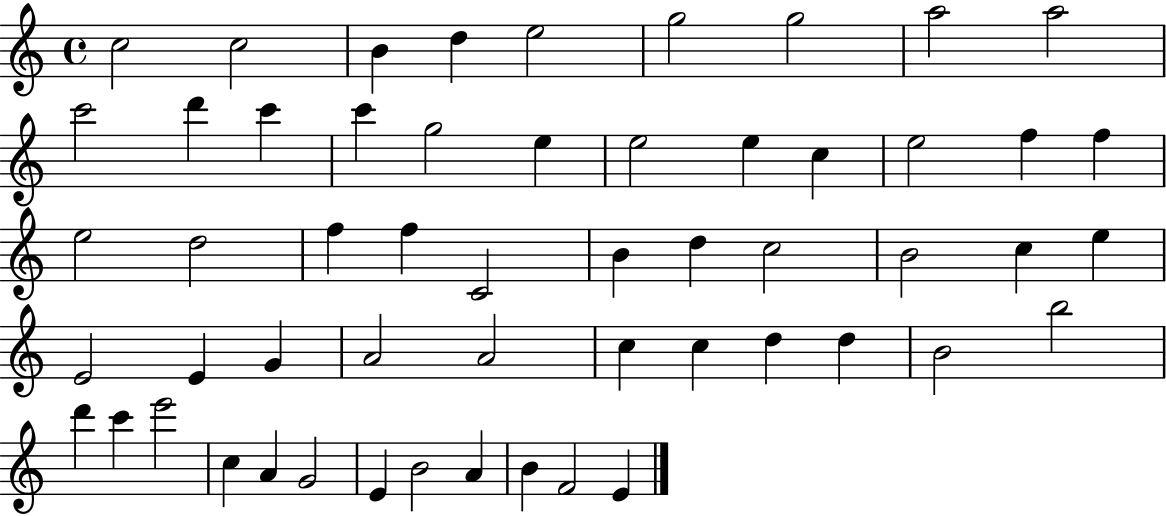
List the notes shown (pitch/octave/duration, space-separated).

C5/h C5/h B4/q D5/q E5/h G5/h G5/h A5/h A5/h C6/h D6/q C6/q C6/q G5/h E5/q E5/h E5/q C5/q E5/h F5/q F5/q E5/h D5/h F5/q F5/q C4/h B4/q D5/q C5/h B4/h C5/q E5/q E4/h E4/q G4/q A4/h A4/h C5/q C5/q D5/q D5/q B4/h B5/h D6/q C6/q E6/h C5/q A4/q G4/h E4/q B4/h A4/q B4/q F4/h E4/q